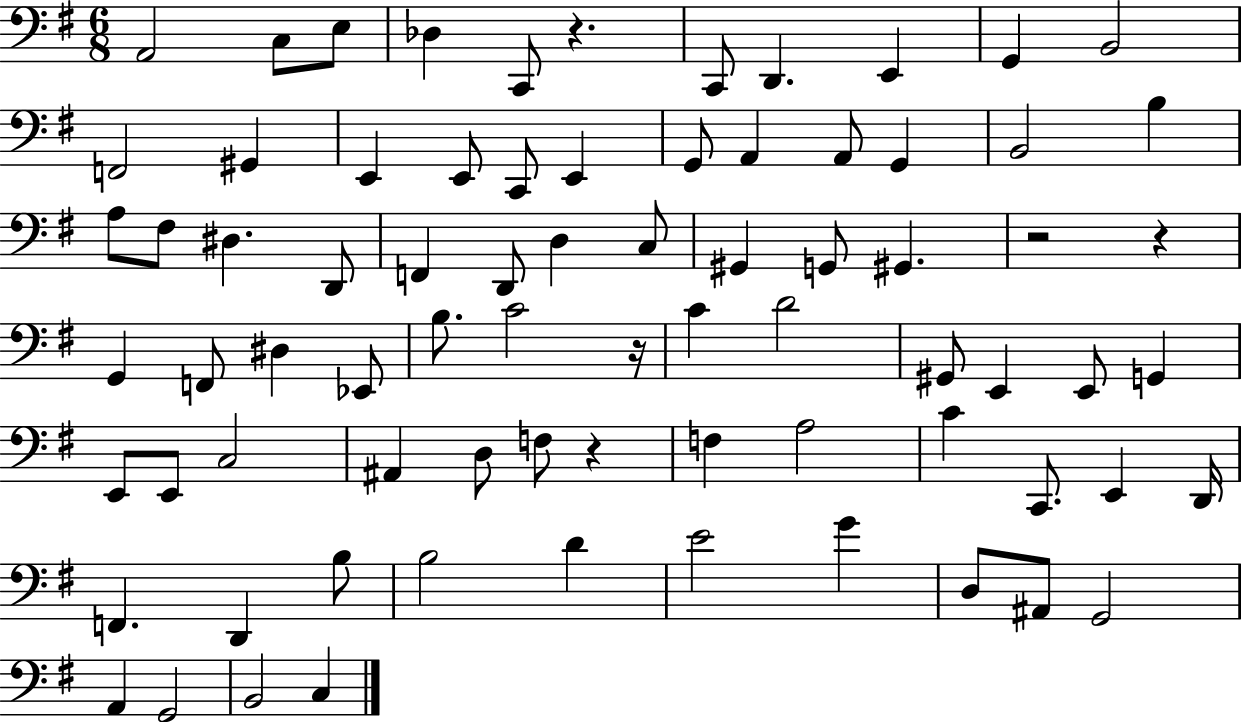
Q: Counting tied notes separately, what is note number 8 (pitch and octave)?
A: E2